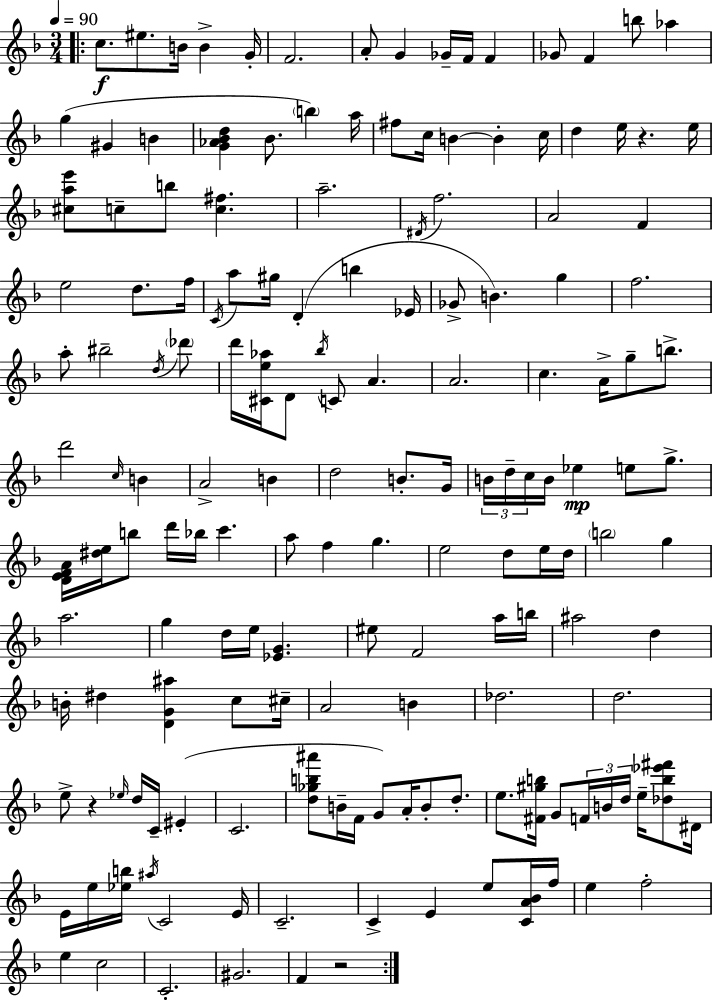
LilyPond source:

{
  \clef treble
  \numericTimeSignature
  \time 3/4
  \key d \minor
  \tempo 4 = 90
  \repeat volta 2 { \bar ".|:" c''8.\f eis''8. b'16 b'4-> g'16-. | f'2. | a'8-. g'4 ges'16-- f'16 f'4 | ges'8 f'4 b''8 aes''4 | \break g''4( gis'4 b'4 | <g' aes' bes' d''>4 bes'8. \parenthesize b''4) a''16 | fis''8 c''16 b'4~ b'4-. c''16 | d''4 e''16 r4. e''16 | \break <cis'' a'' e'''>8 c''8-- b''8 <c'' fis''>4. | a''2.-- | \acciaccatura { dis'16 } f''2. | a'2 f'4 | \break e''2 d''8. f''16 | \acciaccatura { c'16 } a''8 gis''16 d'4-.( b''4 ees'16 | ges'8-> b'4.) g''4 | f''2. | \break a''8-. bis''2-- \acciaccatura { d''16 } \parenthesize des'''8 | d'''16 <cis' e'' aes''>16 d'8 \acciaccatura { bes''16 } c'8 a'4. | a'2. | c''4. a'16-> g''8-- b''8.-> | \break d'''2 \grace { c''16 } b'4 | a'2-> b'4 | d''2 b'8.-. g'16 | \tuplet 3/2 { b'16 d''16-- c''16 } b'16 ees''4\mp e''8 g''8.-> | \break <d' e' f' a'>16 <dis'' e''>16 b''8 d'''16 bes''16 c'''4. | a''8 f''4 g''4. | e''2 d''8 e''16 d''16 | \parenthesize b''2 g''4 | \break a''2. | g''4 d''16 e''16 <ees' g'>4. | eis''8 f'2 a''16 b''16 | ais''2 d''4 | \break b'16-. dis''4 <d' g' ais''>4 c''8 cis''16-- | a'2 b'4 | des''2. | d''2. | \break e''8-> r4 \grace { ees''16 } d''16 c'16-- eis'4-.( | c'2. | <d'' ges'' b'' ais'''>8 b'16-- f'16 g'8) a'16-. b'8-. d''8.-. | e''8. <fis' gis'' b''>16 g'8 \tuplet 3/2 { f'16 b'16 d''16 } e''16-- <des'' b'' ees''' fis'''>8 dis'16 | \break e'16 e''16 <ees'' b''>16 \acciaccatura { ais''16 } c'2 e'16 | c'2.-- | c'4-> e'4 e''8 <c' a' bes'>16 f''16 | e''4 f''2-. | \break e''4 c''2 | c'2.-. | gis'2. | f'4 r2 | \break }
}